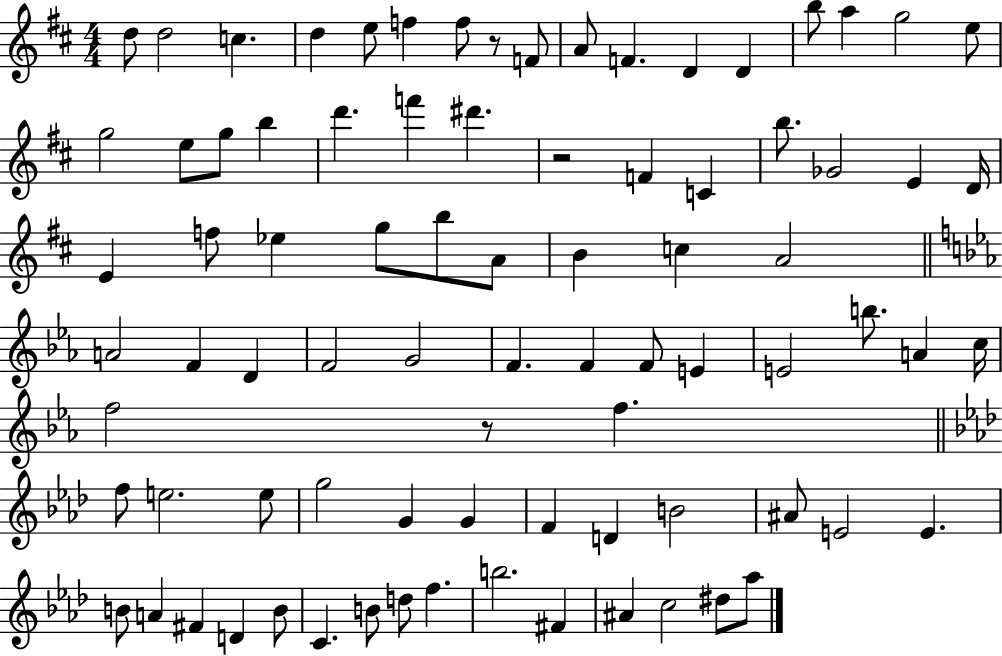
D5/e D5/h C5/q. D5/q E5/e F5/q F5/e R/e F4/e A4/e F4/q. D4/q D4/q B5/e A5/q G5/h E5/e G5/h E5/e G5/e B5/q D6/q. F6/q D#6/q. R/h F4/q C4/q B5/e. Gb4/h E4/q D4/s E4/q F5/e Eb5/q G5/e B5/e A4/e B4/q C5/q A4/h A4/h F4/q D4/q F4/h G4/h F4/q. F4/q F4/e E4/q E4/h B5/e. A4/q C5/s F5/h R/e F5/q. F5/e E5/h. E5/e G5/h G4/q G4/q F4/q D4/q B4/h A#4/e E4/h E4/q. B4/e A4/q F#4/q D4/q B4/e C4/q. B4/e D5/e F5/q. B5/h. F#4/q A#4/q C5/h D#5/e Ab5/e